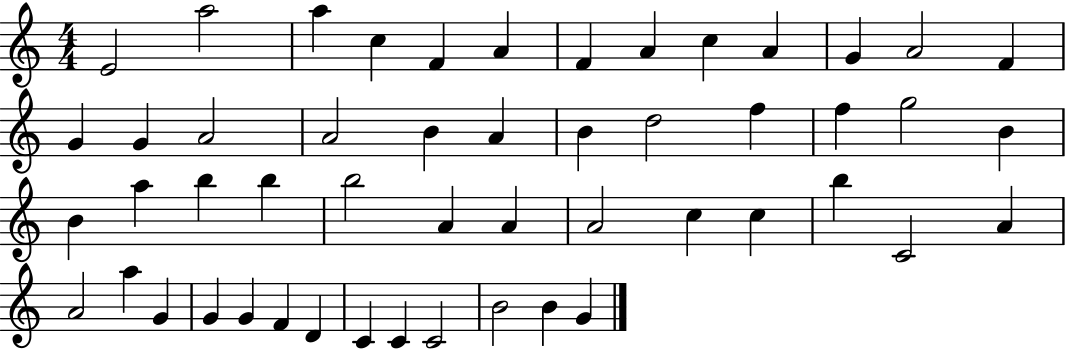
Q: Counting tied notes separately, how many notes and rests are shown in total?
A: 51